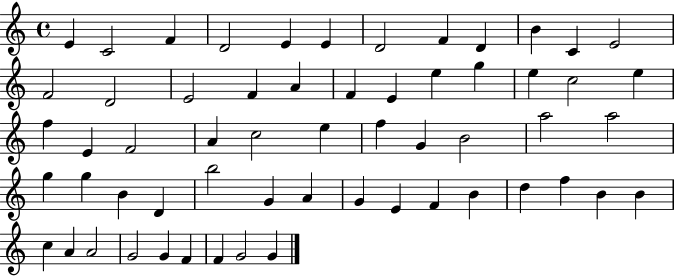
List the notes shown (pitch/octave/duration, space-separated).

E4/q C4/h F4/q D4/h E4/q E4/q D4/h F4/q D4/q B4/q C4/q E4/h F4/h D4/h E4/h F4/q A4/q F4/q E4/q E5/q G5/q E5/q C5/h E5/q F5/q E4/q F4/h A4/q C5/h E5/q F5/q G4/q B4/h A5/h A5/h G5/q G5/q B4/q D4/q B5/h G4/q A4/q G4/q E4/q F4/q B4/q D5/q F5/q B4/q B4/q C5/q A4/q A4/h G4/h G4/q F4/q F4/q G4/h G4/q